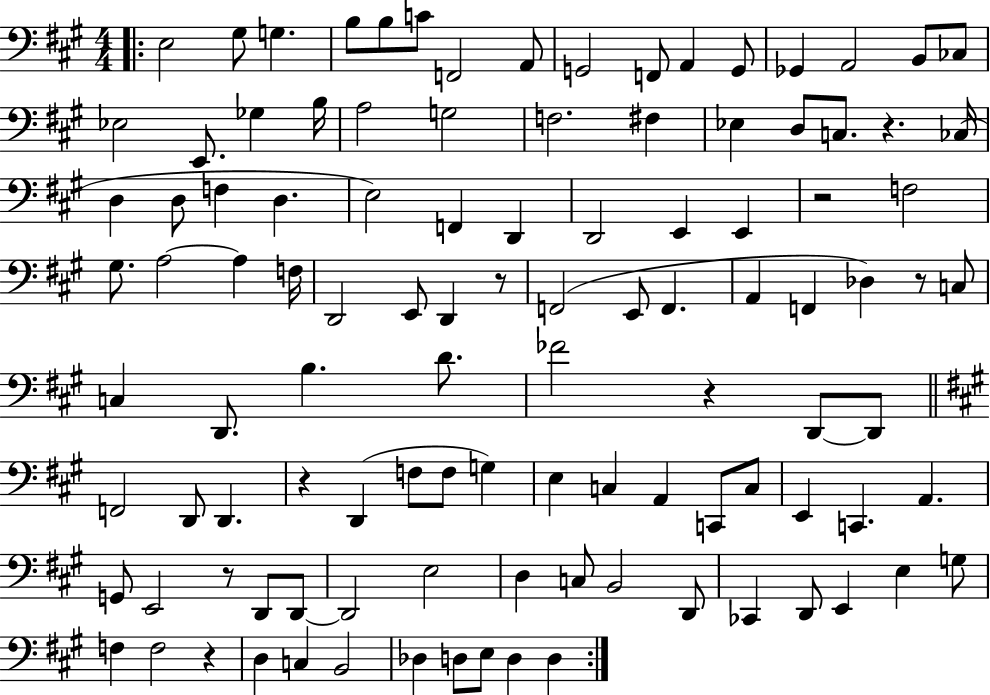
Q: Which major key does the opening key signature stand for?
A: A major